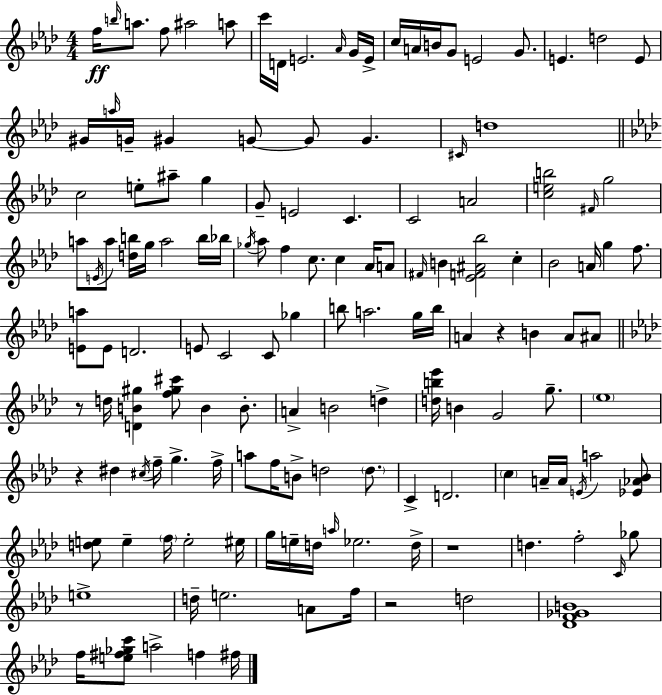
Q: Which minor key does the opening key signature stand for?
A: F minor